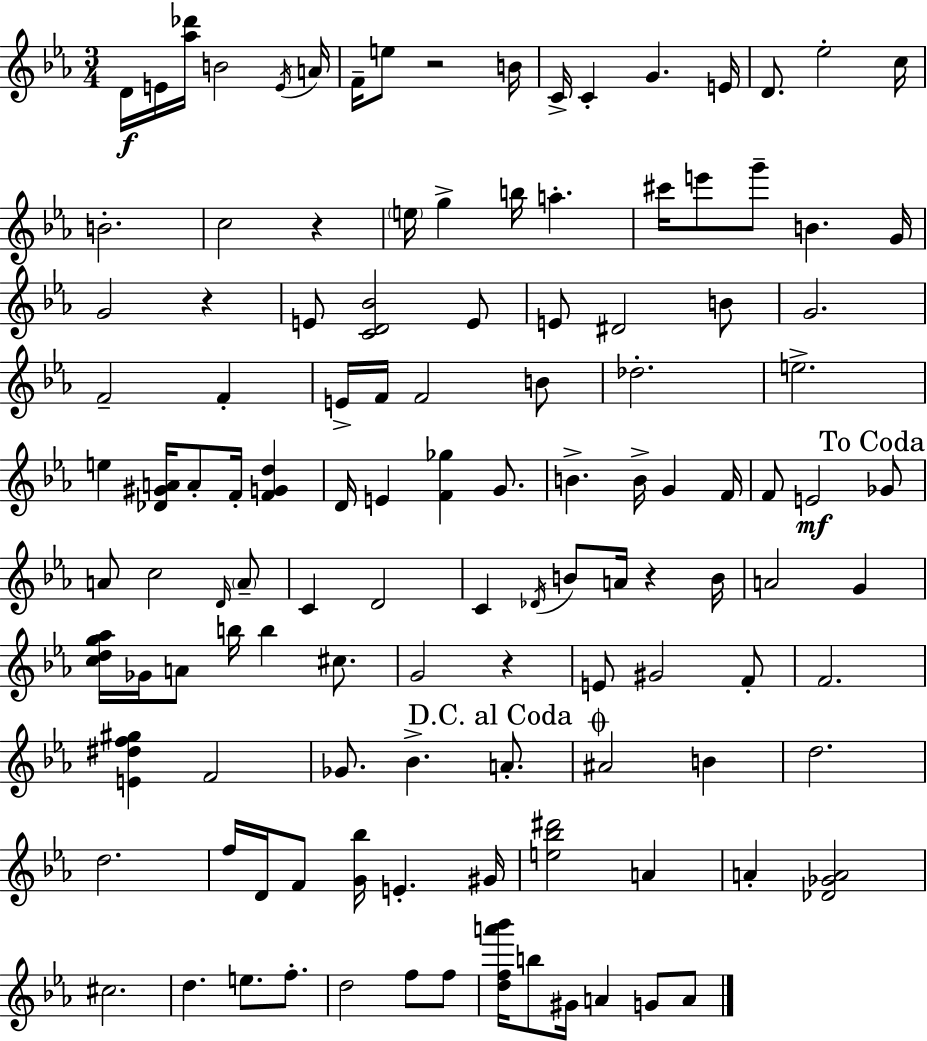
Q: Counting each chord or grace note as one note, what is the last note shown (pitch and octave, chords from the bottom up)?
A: A4